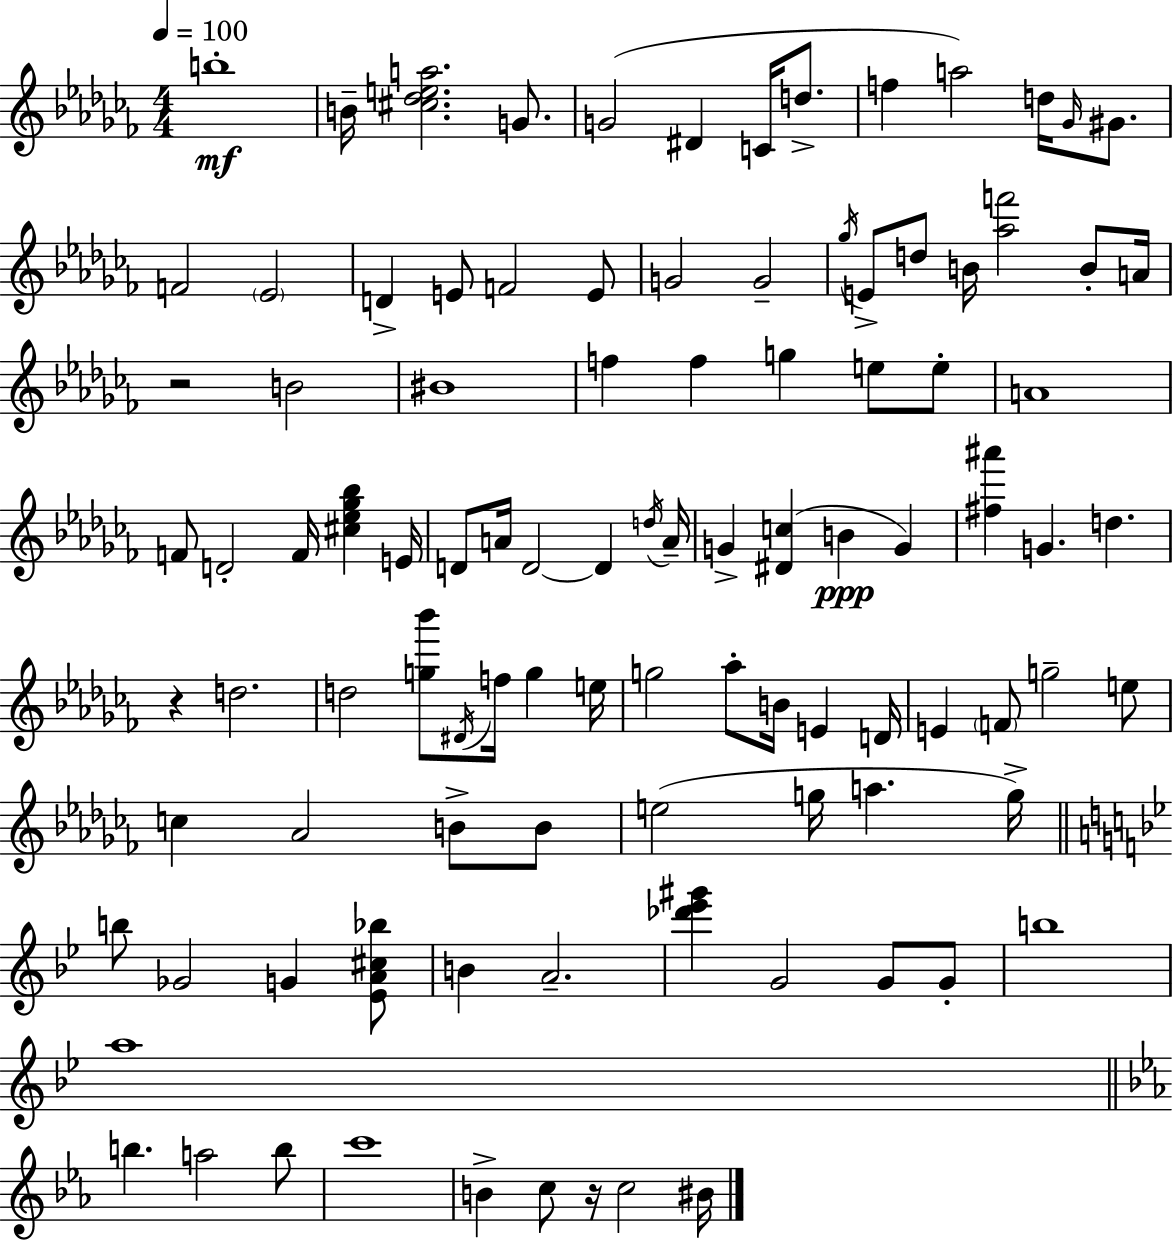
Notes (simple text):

B5/w B4/s [C#5,Db5,E5,A5]/h. G4/e. G4/h D#4/q C4/s D5/e. F5/q A5/h D5/s {Gb4/s} G#4/e. F4/h Eb4/h D4/q E4/e F4/h E4/e G4/h G4/h {Gb5/s} E4/e D5/e B4/s [Ab5,F6]/h B4/e A4/s R/h B4/h B#4/w F5/q F5/q G5/q E5/e E5/e A4/w F4/e D4/h F4/s [C#5,Eb5,Gb5,Bb5]/q E4/s D4/e A4/s D4/h D4/q {D5/s} A4/s G4/q [D#4,C5]/q B4/q G4/q [F#5,A#6]/q G4/q. D5/q. R/q D5/h. D5/h [G5,Bb6]/e {D#4/s} F5/s G5/q E5/s G5/h Ab5/e B4/s E4/q D4/s E4/q F4/e G5/h E5/e C5/q Ab4/h B4/e B4/e E5/h G5/s A5/q. G5/s B5/e Gb4/h G4/q [Eb4,A4,C#5,Bb5]/e B4/q A4/h. [Db6,Eb6,G#6]/q G4/h G4/e G4/e B5/w A5/w B5/q. A5/h B5/e C6/w B4/q C5/e R/s C5/h B#4/s